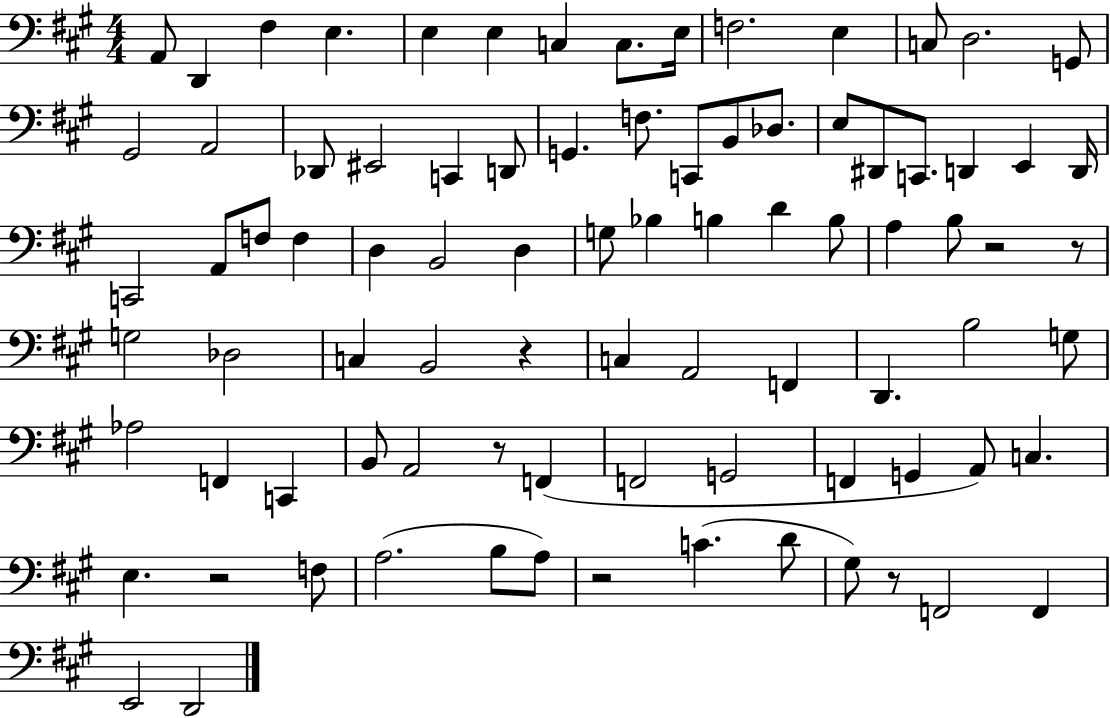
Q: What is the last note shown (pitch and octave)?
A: D2